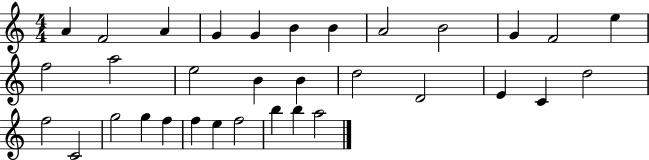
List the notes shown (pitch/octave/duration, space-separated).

A4/q F4/h A4/q G4/q G4/q B4/q B4/q A4/h B4/h G4/q F4/h E5/q F5/h A5/h E5/h B4/q B4/q D5/h D4/h E4/q C4/q D5/h F5/h C4/h G5/h G5/q F5/q F5/q E5/q F5/h B5/q B5/q A5/h